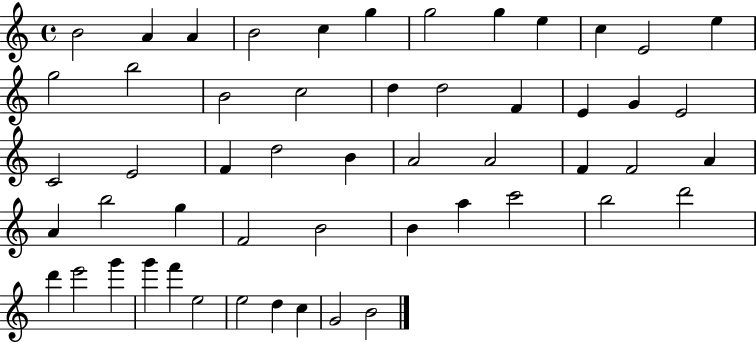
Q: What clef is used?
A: treble